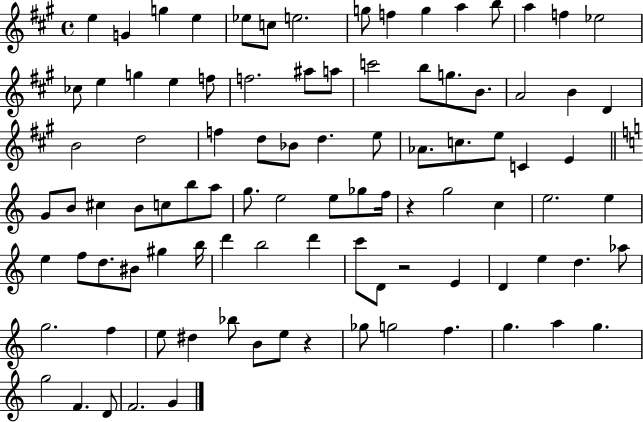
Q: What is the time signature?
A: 4/4